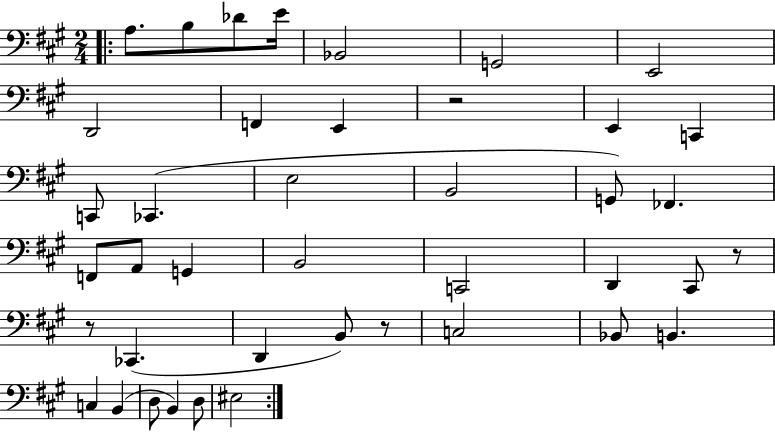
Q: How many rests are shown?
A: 4